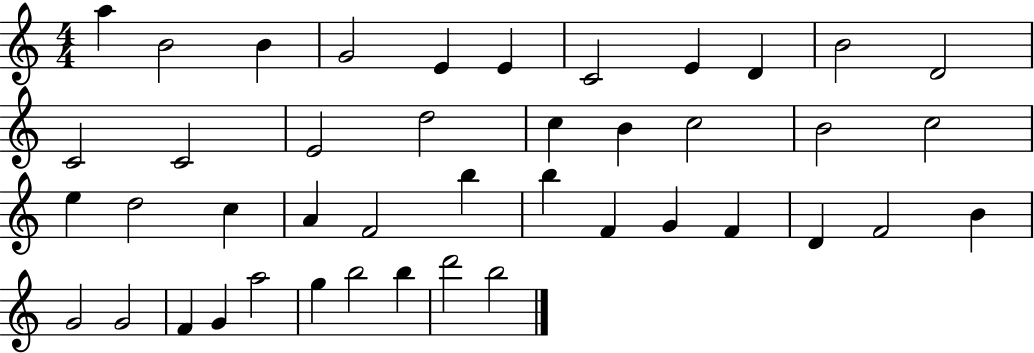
{
  \clef treble
  \numericTimeSignature
  \time 4/4
  \key c \major
  a''4 b'2 b'4 | g'2 e'4 e'4 | c'2 e'4 d'4 | b'2 d'2 | \break c'2 c'2 | e'2 d''2 | c''4 b'4 c''2 | b'2 c''2 | \break e''4 d''2 c''4 | a'4 f'2 b''4 | b''4 f'4 g'4 f'4 | d'4 f'2 b'4 | \break g'2 g'2 | f'4 g'4 a''2 | g''4 b''2 b''4 | d'''2 b''2 | \break \bar "|."
}